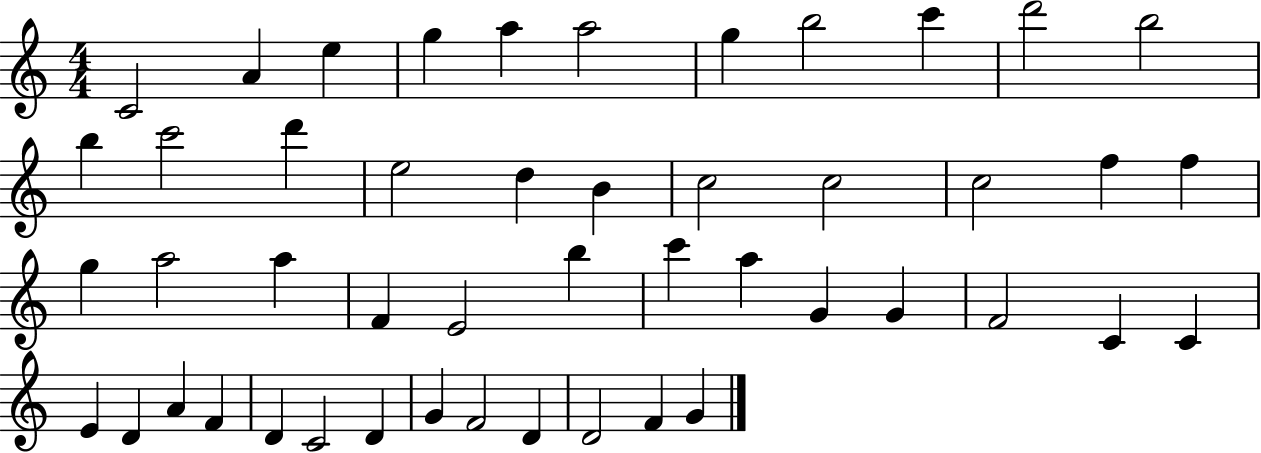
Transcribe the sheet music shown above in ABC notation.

X:1
T:
M:4/4
L:1/8
K:C
C4 A2 e2 | g2 a2 a4 | g2 b4 c'2 | d'4 b4 |
b2 c'4 d'2 | e4 d2 B2 | c4 c4 | c4 f2 f2 |
g2 a4 a2 | F2 E4 b2 | c'2 a2 G2 G2 | F4 C2 C2 |
E2 D2 A2 F2 | D2 C4 D2 | G2 F4 D2 | D4 F2 G2 |]